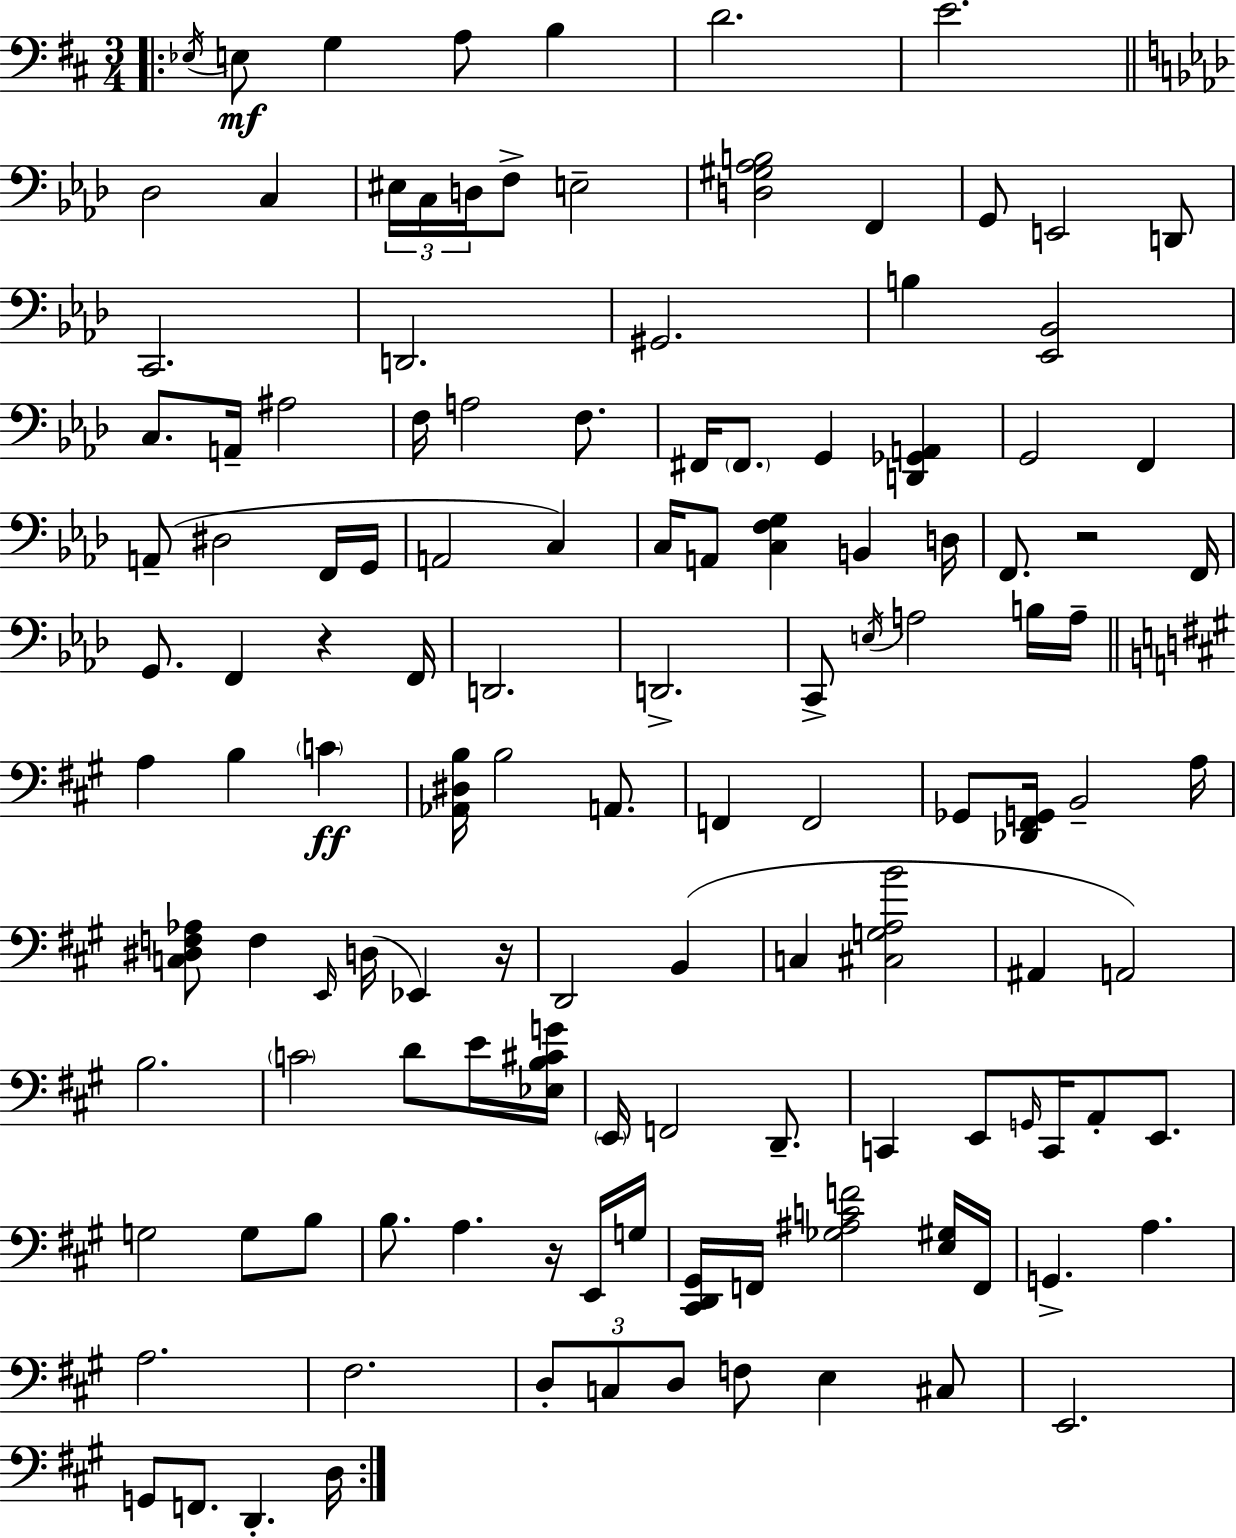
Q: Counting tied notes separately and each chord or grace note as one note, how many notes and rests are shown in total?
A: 127